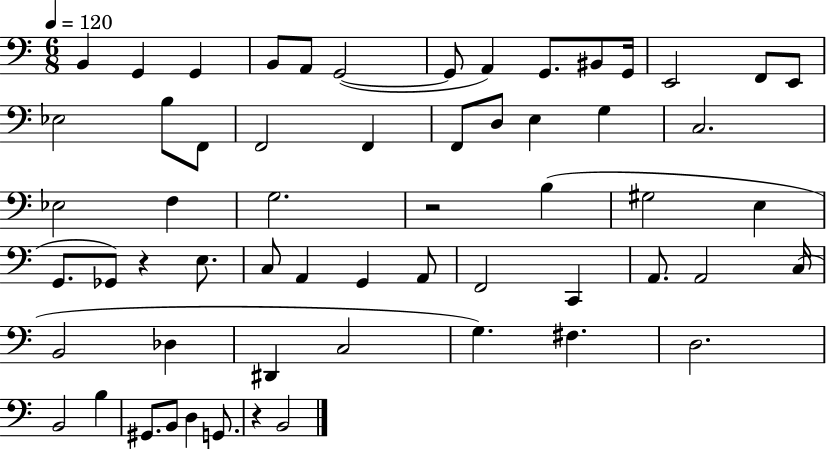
B2/q G2/q G2/q B2/e A2/e G2/h G2/e A2/q G2/e. B#2/e G2/s E2/h F2/e E2/e Eb3/h B3/e F2/e F2/h F2/q F2/e D3/e E3/q G3/q C3/h. Eb3/h F3/q G3/h. R/h B3/q G#3/h E3/q G2/e. Gb2/e R/q E3/e. C3/e A2/q G2/q A2/e F2/h C2/q A2/e. A2/h C3/s B2/h Db3/q D#2/q C3/h G3/q. F#3/q. D3/h. B2/h B3/q G#2/e. B2/e D3/q G2/e. R/q B2/h